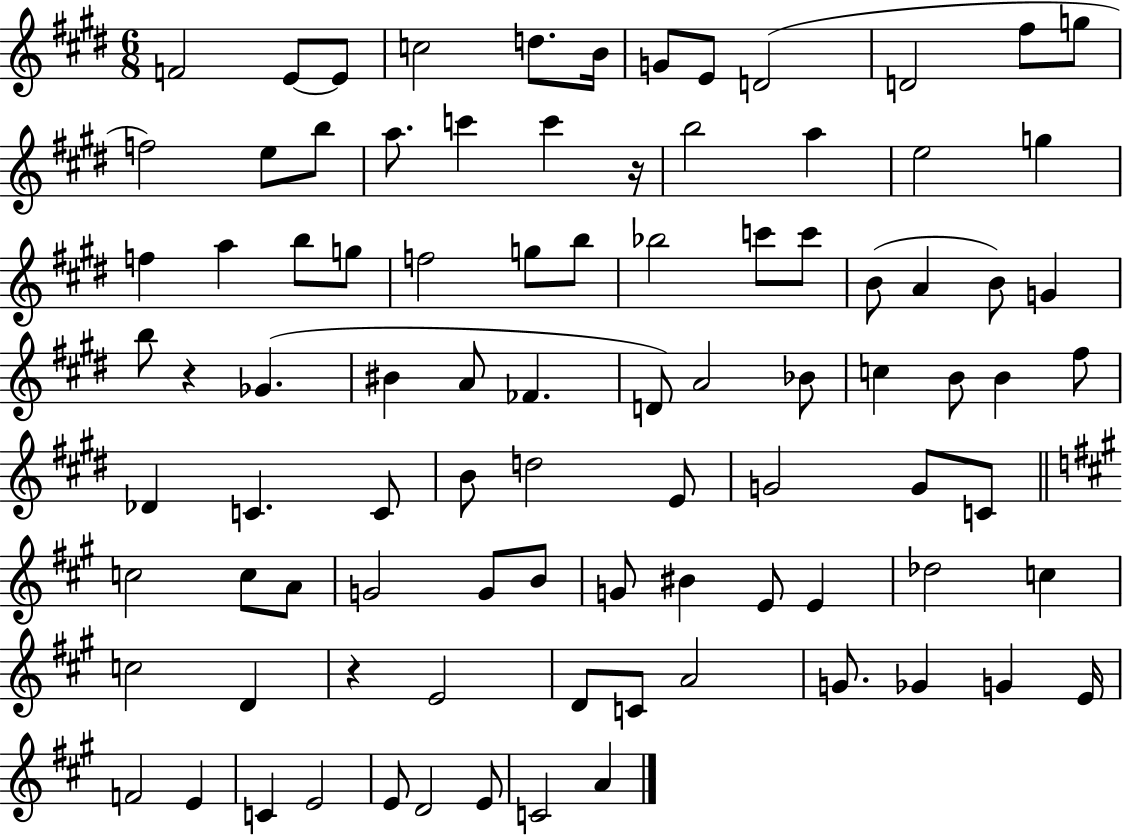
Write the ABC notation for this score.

X:1
T:
M:6/8
L:1/8
K:E
=F4 E- E | =c4 =d3/2 B/2 | =G E (=D4 | =D4 f =g |
=f4) e b | a3/2 =c'2 =c'2 z/2 | b4 a2 | e4 =g2 |
=f2 a2 b =g | =f4 =g b | _b4 =c' =c' | (B A2 B) =G2 |
b z2 (_G3 | ^B2 A _F3 | =D) A4 _B | =c2 B B2 f |
_D2 =C3 =C | B =d4 E | =G4 =G =C ||
K:A
=c4 =c A | =G4 =G B | =G ^B2 E E2 | _d4 =c2 |
=c4 D2 | z2 E4 | D =C A4 | =G3/2 _G2 =G2 E/2 |
=F4 E2 | =C2 E4 | E D4 E | =C4 A2 |]